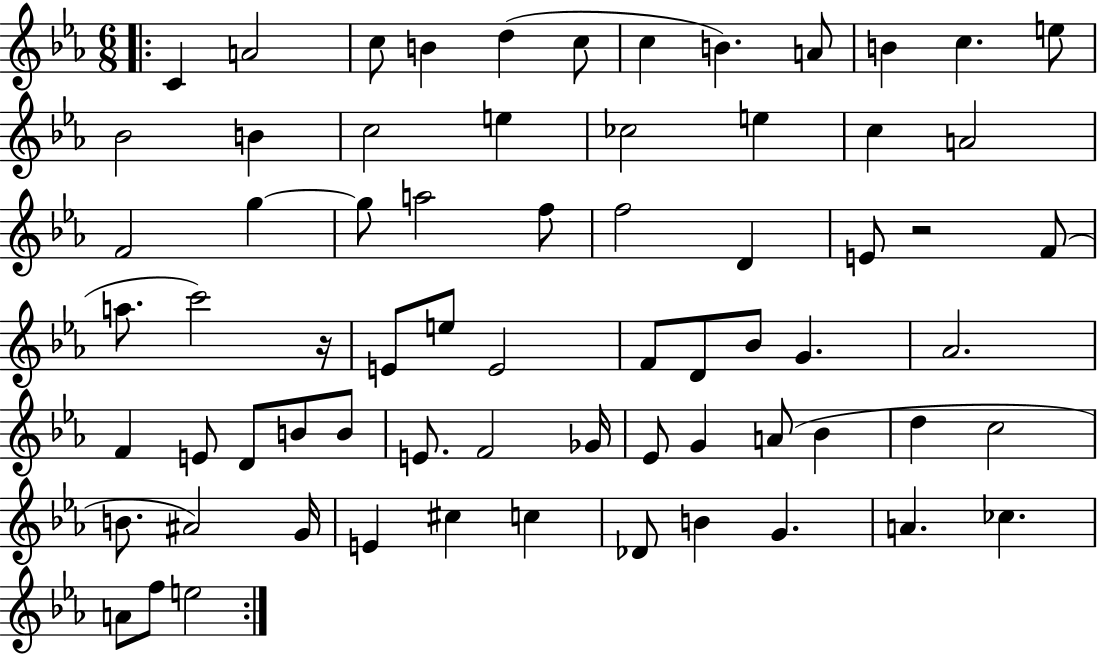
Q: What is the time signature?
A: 6/8